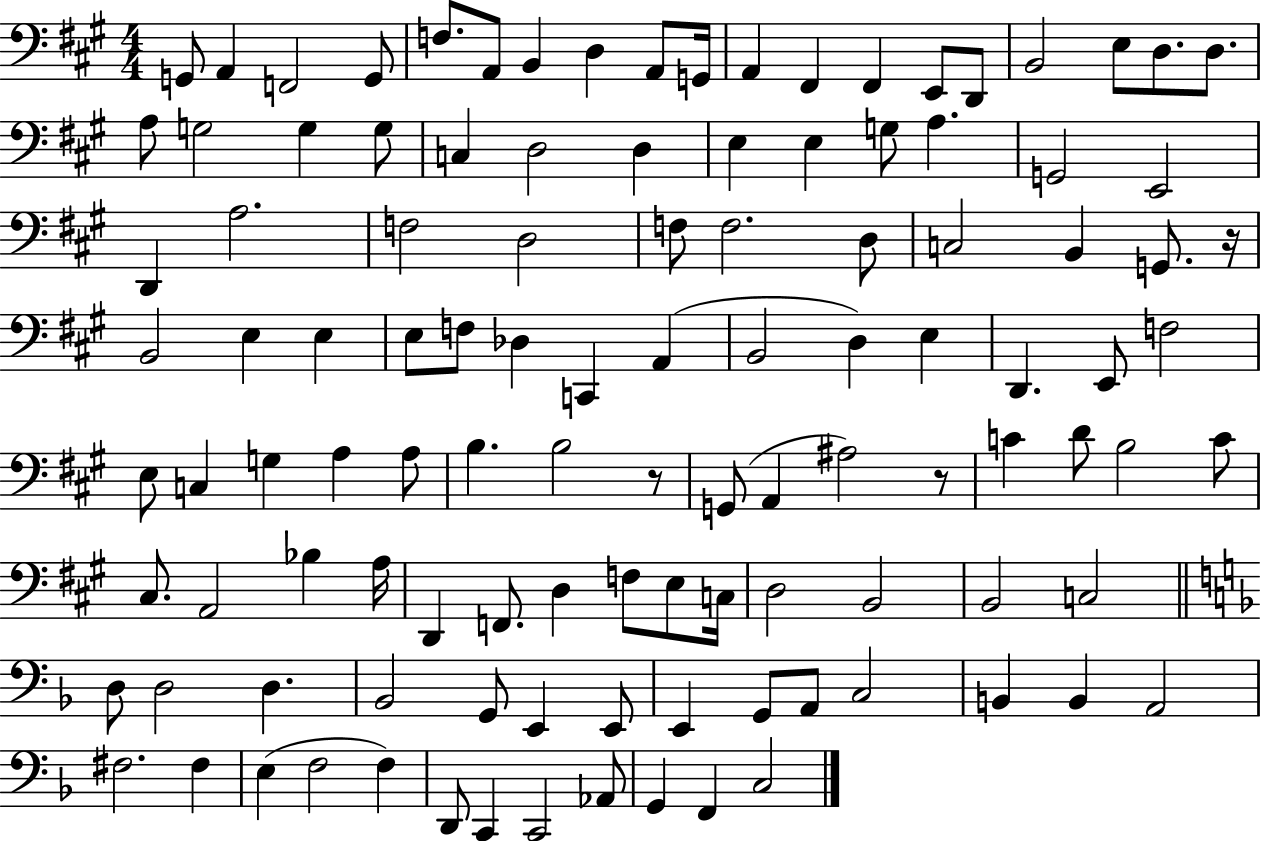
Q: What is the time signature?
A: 4/4